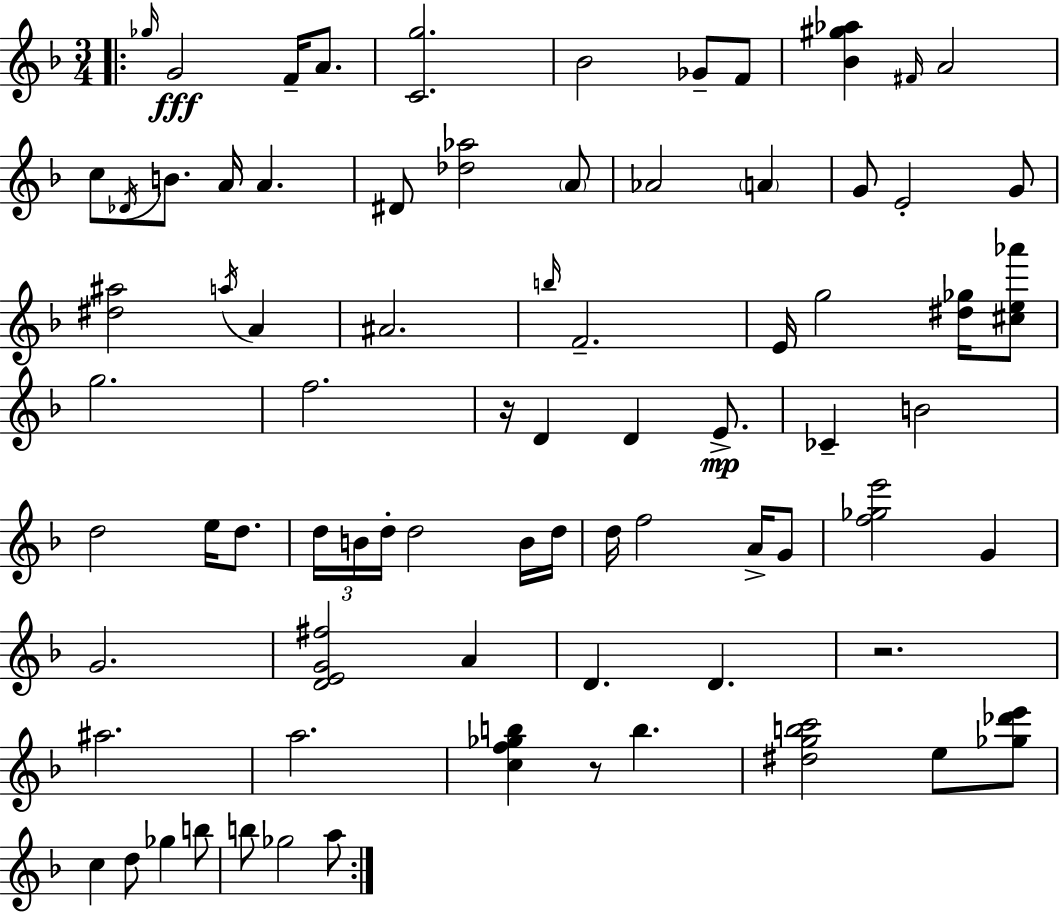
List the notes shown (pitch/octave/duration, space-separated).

{Gb5/s} G4/h F4/s A4/e. [C4,G5]/h. Bb4/h Gb4/e F4/e [Bb4,G#5,Ab5]/q {F#4/s} A4/h C5/e {Db4/s} B4/e. A4/s A4/q. D#4/e [Db5,Ab5]/h A4/e Ab4/h A4/q G4/e E4/h G4/e [D#5,A#5]/h {A5/s} A4/q A#4/h. {B5/s} F4/h. E4/s G5/h [D#5,Gb5]/s [C#5,E5,Ab6]/e G5/h. F5/h. R/s D4/q D4/q E4/e. Cb4/q B4/h D5/h E5/s D5/e. 3(D5/s B4/s D5/s) D5/h B4/s D5/s D5/s F5/h A4/s G4/e [F5,Gb5,E6]/h G4/q G4/h. [D4,E4,G4,F#5]/h A4/q D4/q. D4/q. R/h. A#5/h. A5/h. [C5,F5,Gb5,B5]/q R/e B5/q. [D#5,G5,B5,C6]/h E5/e [Gb5,Db6,E6]/e C5/q D5/e Gb5/q B5/e B5/e Gb5/h A5/e